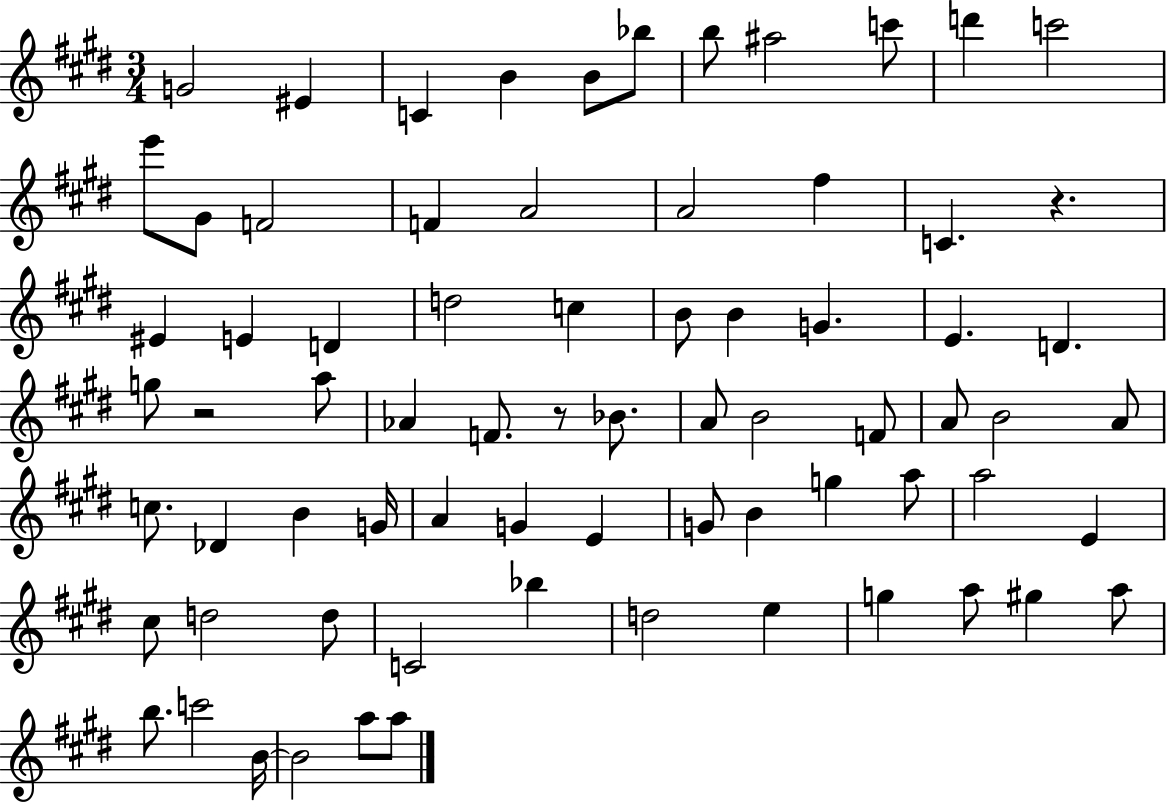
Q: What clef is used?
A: treble